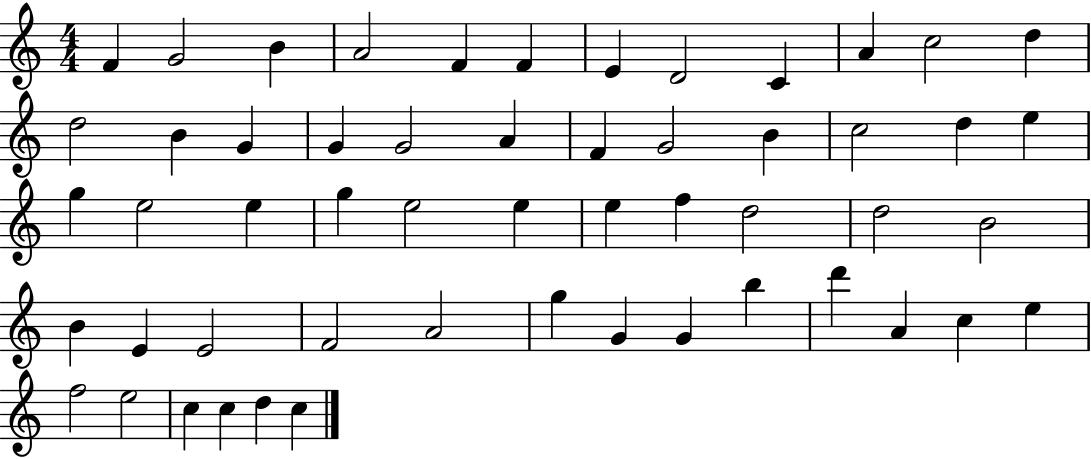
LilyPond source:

{
  \clef treble
  \numericTimeSignature
  \time 4/4
  \key c \major
  f'4 g'2 b'4 | a'2 f'4 f'4 | e'4 d'2 c'4 | a'4 c''2 d''4 | \break d''2 b'4 g'4 | g'4 g'2 a'4 | f'4 g'2 b'4 | c''2 d''4 e''4 | \break g''4 e''2 e''4 | g''4 e''2 e''4 | e''4 f''4 d''2 | d''2 b'2 | \break b'4 e'4 e'2 | f'2 a'2 | g''4 g'4 g'4 b''4 | d'''4 a'4 c''4 e''4 | \break f''2 e''2 | c''4 c''4 d''4 c''4 | \bar "|."
}